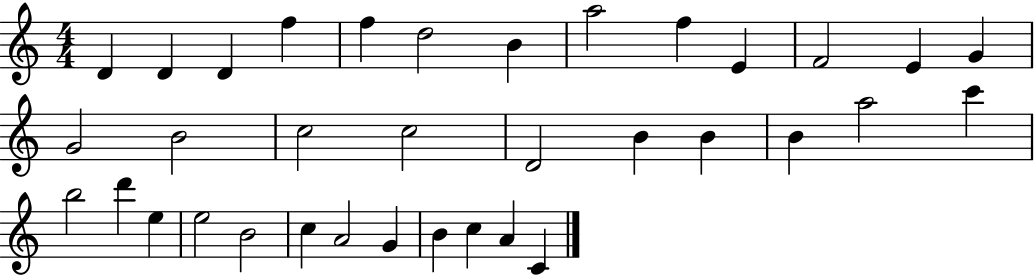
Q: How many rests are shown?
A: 0